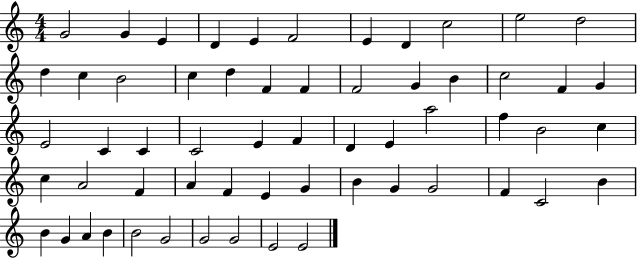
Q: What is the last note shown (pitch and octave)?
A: E4